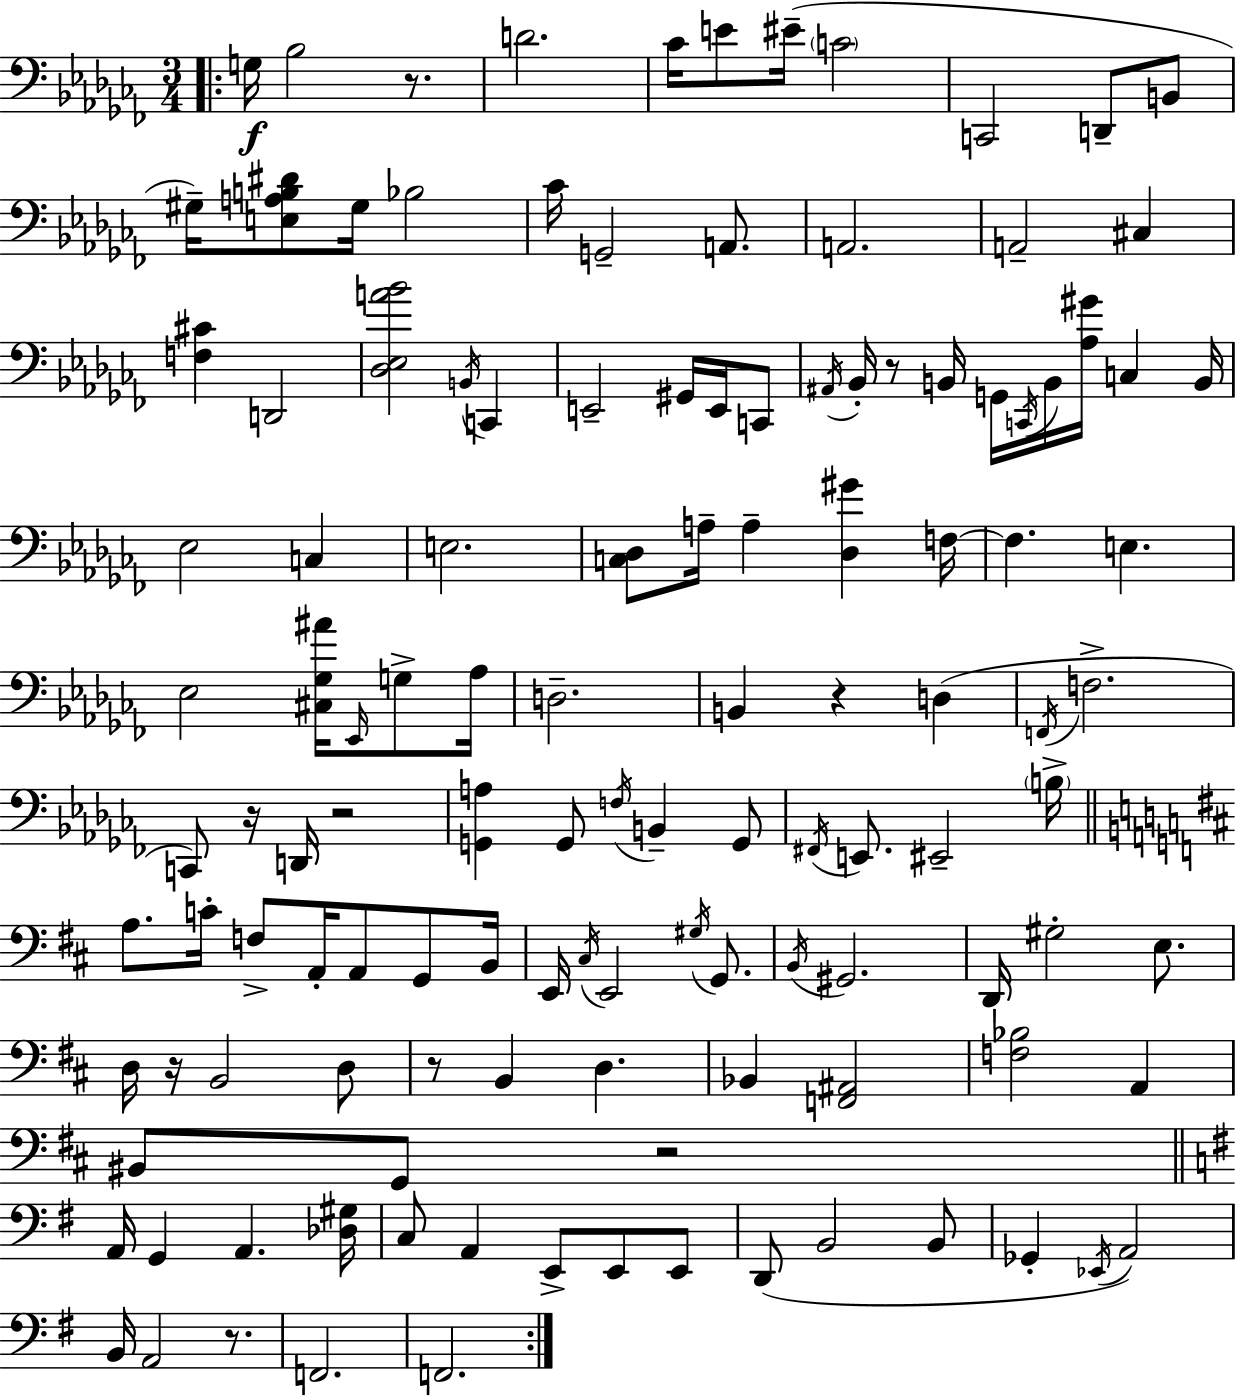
G3/s Bb3/h R/e. D4/h. Cb4/s E4/e E#4/s C4/h C2/h D2/e B2/e G#3/s [E3,A3,B3,D#4]/e G#3/s Bb3/h Cb4/s G2/h A2/e. A2/h. A2/h C#3/q [F3,C#4]/q D2/h [Db3,Eb3,A4,Bb4]/h {B2/s} C2/q E2/h G#2/s E2/s C2/e {A#2/s} Bb2/s R/e B2/s G2/s {C2/s} B2/s [Ab3,G#4]/s C3/q B2/s Eb3/h C3/q E3/h. [C3,Db3]/e A3/s A3/q [Db3,G#4]/q F3/s F3/q. E3/q. Eb3/h [C#3,Gb3,A#4]/s {Eb2/s} G3/e Ab3/s D3/h. B2/q R/q D3/q {F2/s} F3/h. C2/e R/s D2/s R/h [G2,A3]/q G2/e {F3/s} B2/q G2/e {F#2/s} E2/e. E#2/h B3/s A3/e. C4/s F3/e A2/s A2/e G2/e B2/s E2/s {C#3/s} E2/h {G#3/s} G2/e. {B2/s} G#2/h. D2/s G#3/h E3/e. D3/s R/s B2/h D3/e R/e B2/q D3/q. Bb2/q [F2,A#2]/h [F3,Bb3]/h A2/q B#2/e G2/e R/h A2/s G2/q A2/q. [Db3,G#3]/s C3/e A2/q E2/e E2/e E2/e D2/e B2/h B2/e Gb2/q {Eb2/s} A2/h B2/s A2/h R/e. F2/h. F2/h.